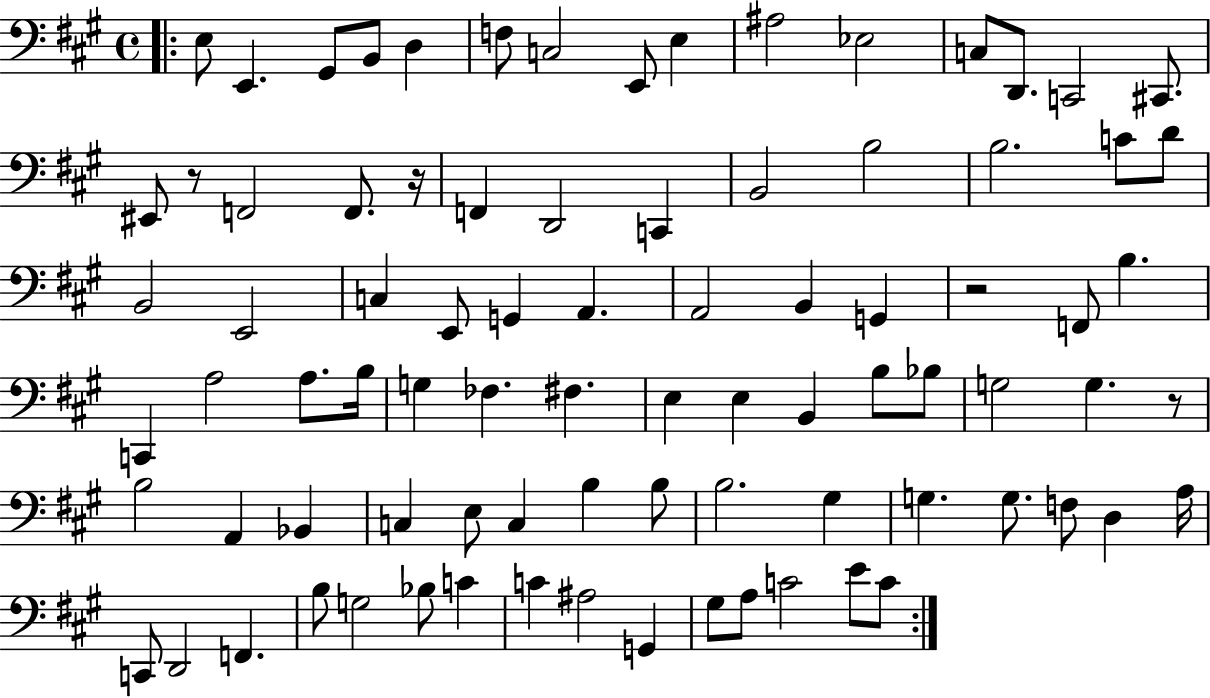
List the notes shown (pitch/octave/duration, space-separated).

E3/e E2/q. G#2/e B2/e D3/q F3/e C3/h E2/e E3/q A#3/h Eb3/h C3/e D2/e. C2/h C#2/e. E#2/e R/e F2/h F2/e. R/s F2/q D2/h C2/q B2/h B3/h B3/h. C4/e D4/e B2/h E2/h C3/q E2/e G2/q A2/q. A2/h B2/q G2/q R/h F2/e B3/q. C2/q A3/h A3/e. B3/s G3/q Fb3/q. F#3/q. E3/q E3/q B2/q B3/e Bb3/e G3/h G3/q. R/e B3/h A2/q Bb2/q C3/q E3/e C3/q B3/q B3/e B3/h. G#3/q G3/q. G3/e. F3/e D3/q A3/s C2/e D2/h F2/q. B3/e G3/h Bb3/e C4/q C4/q A#3/h G2/q G#3/e A3/e C4/h E4/e C4/e